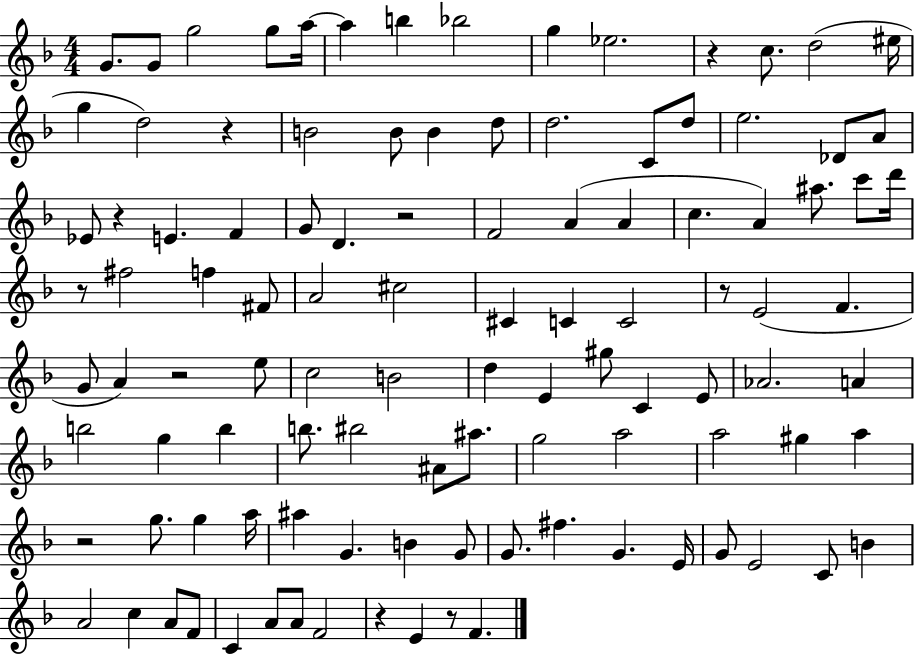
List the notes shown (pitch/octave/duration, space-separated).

G4/e. G4/e G5/h G5/e A5/s A5/q B5/q Bb5/h G5/q Eb5/h. R/q C5/e. D5/h E#5/s G5/q D5/h R/q B4/h B4/e B4/q D5/e D5/h. C4/e D5/e E5/h. Db4/e A4/e Eb4/e R/q E4/q. F4/q G4/e D4/q. R/h F4/h A4/q A4/q C5/q. A4/q A#5/e. C6/e D6/s R/e F#5/h F5/q F#4/e A4/h C#5/h C#4/q C4/q C4/h R/e E4/h F4/q. G4/e A4/q R/h E5/e C5/h B4/h D5/q E4/q G#5/e C4/q E4/e Ab4/h. A4/q B5/h G5/q B5/q B5/e. B#5/h A#4/e A#5/e. G5/h A5/h A5/h G#5/q A5/q R/h G5/e. G5/q A5/s A#5/q G4/q. B4/q G4/e G4/e. F#5/q. G4/q. E4/s G4/e E4/h C4/e B4/q A4/h C5/q A4/e F4/e C4/q A4/e A4/e F4/h R/q E4/q R/e F4/q.